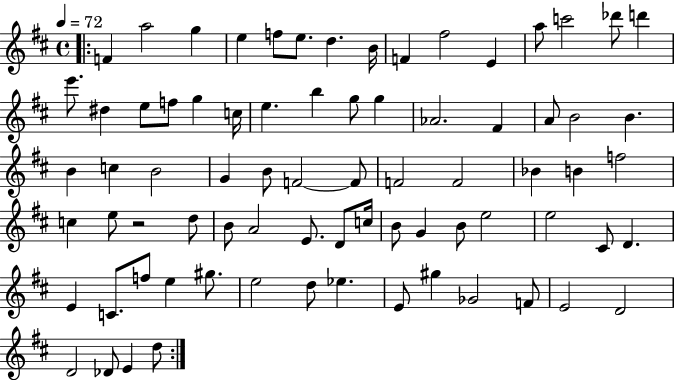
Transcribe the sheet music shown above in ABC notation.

X:1
T:
M:C
L:1/8
Q:1/4=72
K:D
|: =F2 a4 g2 | e2 =f e3/2 d3 B/2 | =F2 ^f4 E2 | a =c'4 _d' =d'2 |
e'3/2 ^d2 e =f g2 =c/2 | e3 b2 g g2 | _A6 F2 | A B4 B3 |
B2 =c2 B4 | G2 B =F4- =F | =F4 =F4 | _B2 =B2 =f4 |
=c2 e z4 d | B A4 E3/2 D =c/2 | B G2 B e4 | e4 C D3 |
E2 =C3/2 =f e2 ^g3/2 | e4 d _e3 | E ^g2 _G4 =F | E4 D4 |
D4 _D E2 =d :|